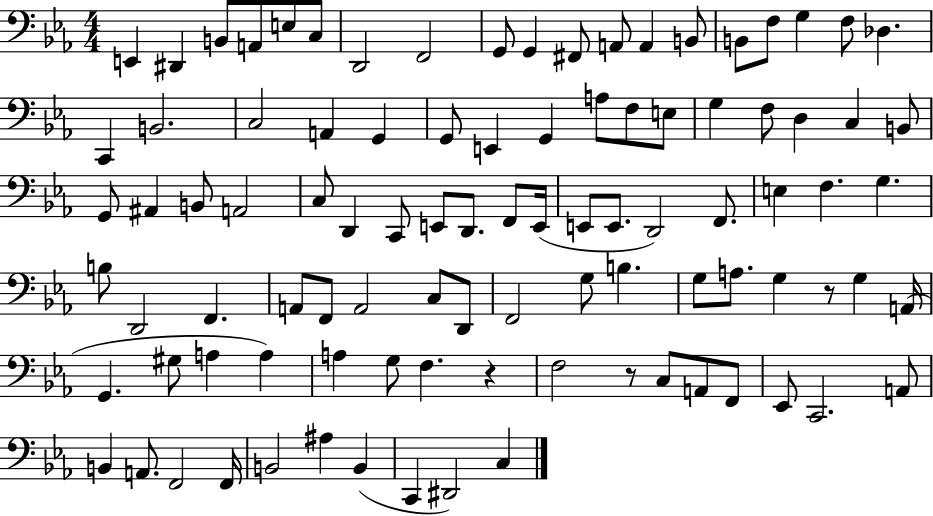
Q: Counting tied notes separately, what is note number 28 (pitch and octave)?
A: A3